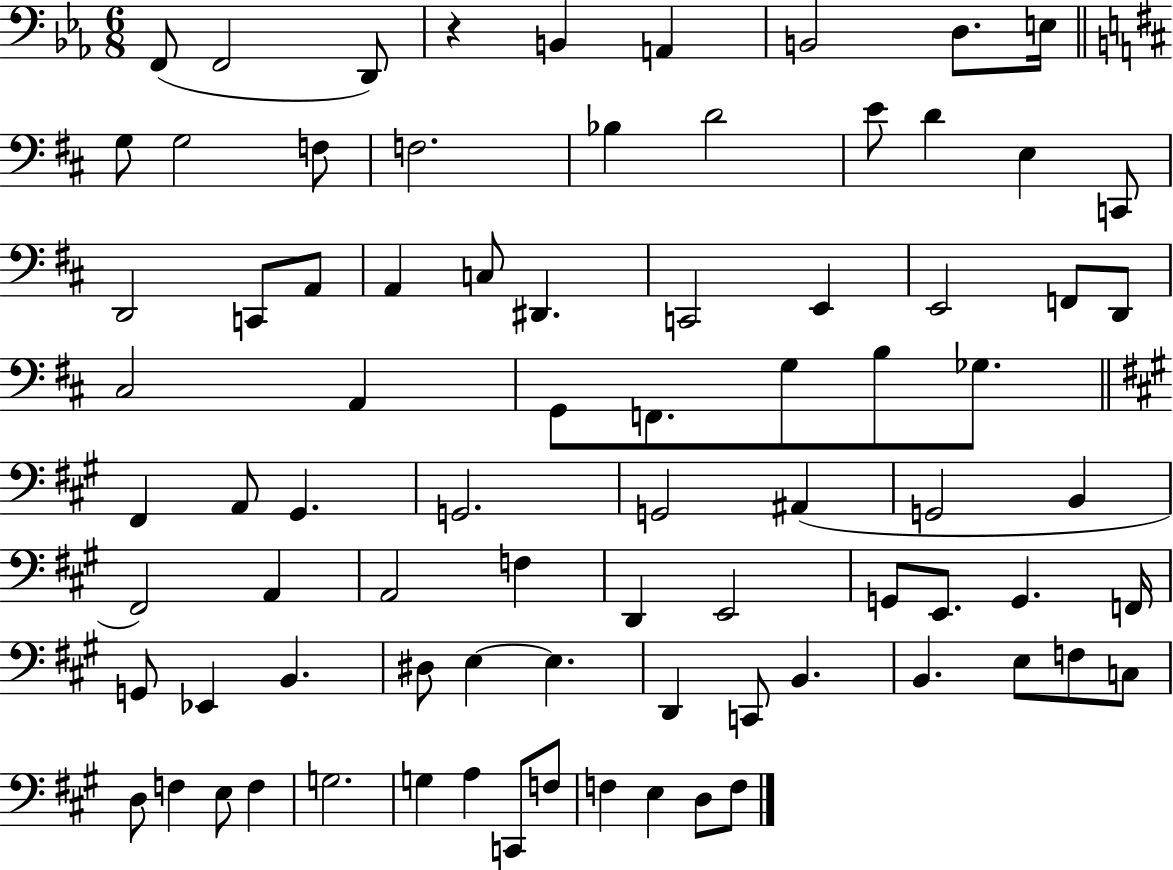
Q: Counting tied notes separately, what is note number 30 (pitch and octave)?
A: C#3